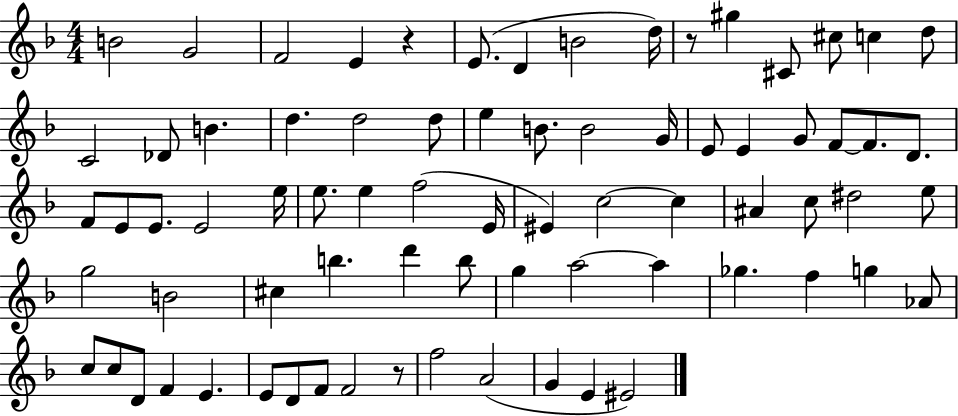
{
  \clef treble
  \numericTimeSignature
  \time 4/4
  \key f \major
  b'2 g'2 | f'2 e'4 r4 | e'8.( d'4 b'2 d''16) | r8 gis''4 cis'8 cis''8 c''4 d''8 | \break c'2 des'8 b'4. | d''4. d''2 d''8 | e''4 b'8. b'2 g'16 | e'8 e'4 g'8 f'8~ f'8. d'8. | \break f'8 e'8 e'8. e'2 e''16 | e''8. e''4 f''2( e'16 | eis'4) c''2~ c''4 | ais'4 c''8 dis''2 e''8 | \break g''2 b'2 | cis''4 b''4. d'''4 b''8 | g''4 a''2~ a''4 | ges''4. f''4 g''4 aes'8 | \break c''8 c''8 d'8 f'4 e'4. | e'8 d'8 f'8 f'2 r8 | f''2 a'2( | g'4 e'4 eis'2) | \break \bar "|."
}